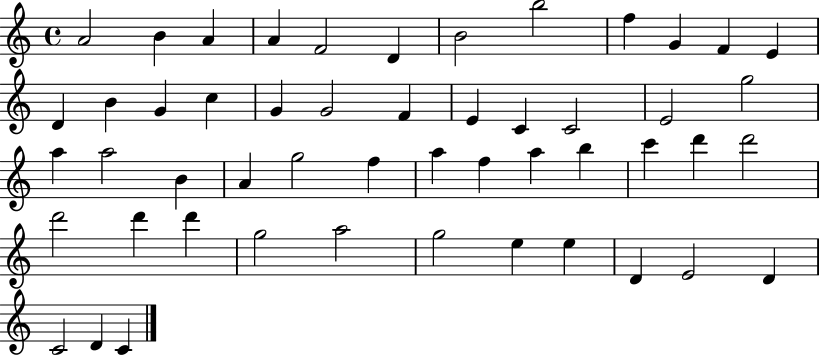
X:1
T:
M:C
L:1/8
K:C
A4 B2 A2 | A2 F4 D2 | B4 b4 | f2 G2 F2 E2 |
D2 B2 G2 c2 | G2 G4 F2 | E2 C2 C4 | E4 g4 |
a2 a4 B2 | A2 g4 f2 | a2 f2 a2 b2 | c'2 d'2 d'4 |
d'4 d'2 d'2 | g4 a4 | g4 e2 e2 | D2 E4 D2 |
C4 D2 C2 |]